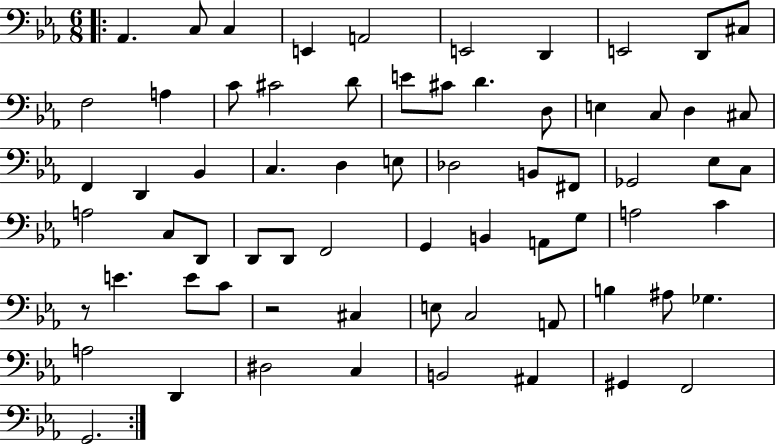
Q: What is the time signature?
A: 6/8